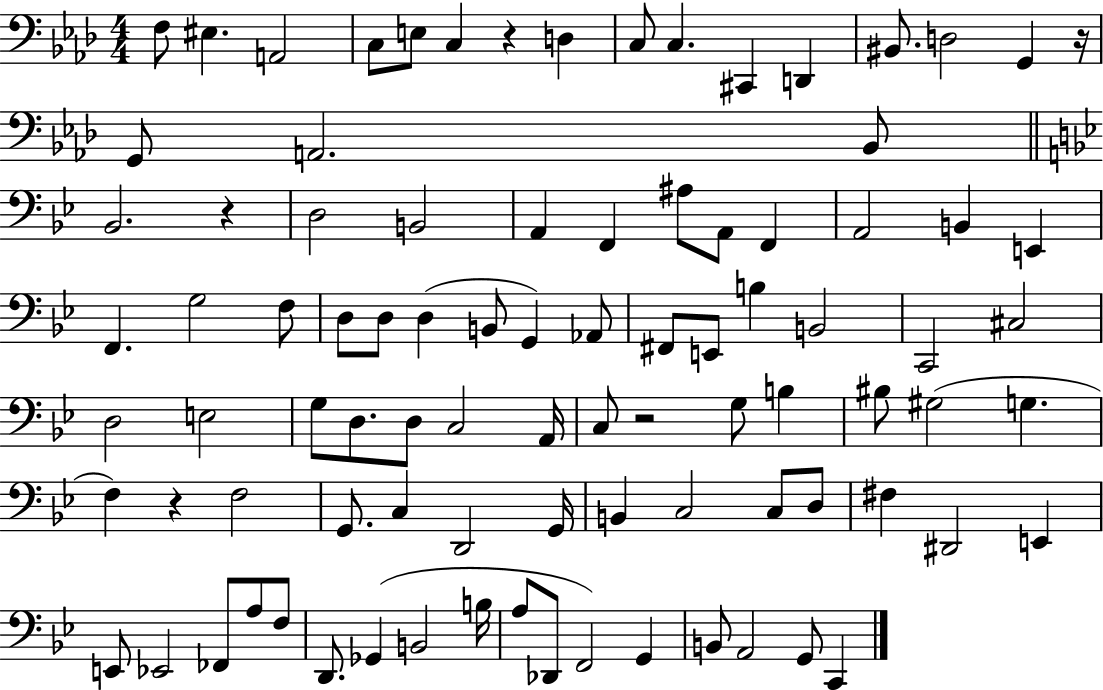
F3/e E#3/q. A2/h C3/e E3/e C3/q R/q D3/q C3/e C3/q. C#2/q D2/q B#2/e. D3/h G2/q R/s G2/e A2/h. Bb2/e Bb2/h. R/q D3/h B2/h A2/q F2/q A#3/e A2/e F2/q A2/h B2/q E2/q F2/q. G3/h F3/e D3/e D3/e D3/q B2/e G2/q Ab2/e F#2/e E2/e B3/q B2/h C2/h C#3/h D3/h E3/h G3/e D3/e. D3/e C3/h A2/s C3/e R/h G3/e B3/q B#3/e G#3/h G3/q. F3/q R/q F3/h G2/e. C3/q D2/h G2/s B2/q C3/h C3/e D3/e F#3/q D#2/h E2/q E2/e Eb2/h Fb2/e A3/e F3/e D2/e. Gb2/q B2/h B3/s A3/e Db2/e F2/h G2/q B2/e A2/h G2/e C2/q